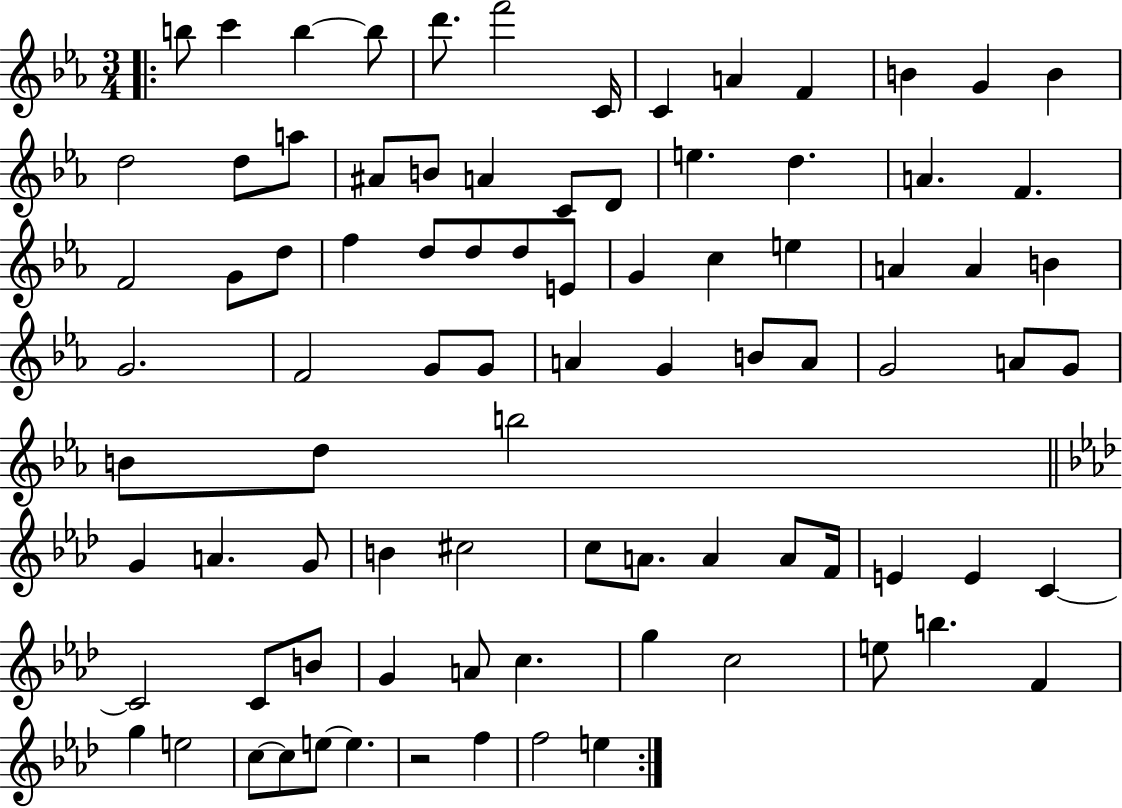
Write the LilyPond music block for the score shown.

{
  \clef treble
  \numericTimeSignature
  \time 3/4
  \key ees \major
  \repeat volta 2 { \bar ".|:" b''8 c'''4 b''4~ b''8 | d'''8. f'''2 c'16 | c'4 a'4 f'4 | b'4 g'4 b'4 | \break d''2 d''8 a''8 | ais'8 b'8 a'4 c'8 d'8 | e''4. d''4. | a'4. f'4. | \break f'2 g'8 d''8 | f''4 d''8 d''8 d''8 e'8 | g'4 c''4 e''4 | a'4 a'4 b'4 | \break g'2. | f'2 g'8 g'8 | a'4 g'4 b'8 a'8 | g'2 a'8 g'8 | \break b'8 d''8 b''2 | \bar "||" \break \key aes \major g'4 a'4. g'8 | b'4 cis''2 | c''8 a'8. a'4 a'8 f'16 | e'4 e'4 c'4~ | \break c'2 c'8 b'8 | g'4 a'8 c''4. | g''4 c''2 | e''8 b''4. f'4 | \break g''4 e''2 | c''8~ c''8 e''8~ e''4. | r2 f''4 | f''2 e''4 | \break }
}